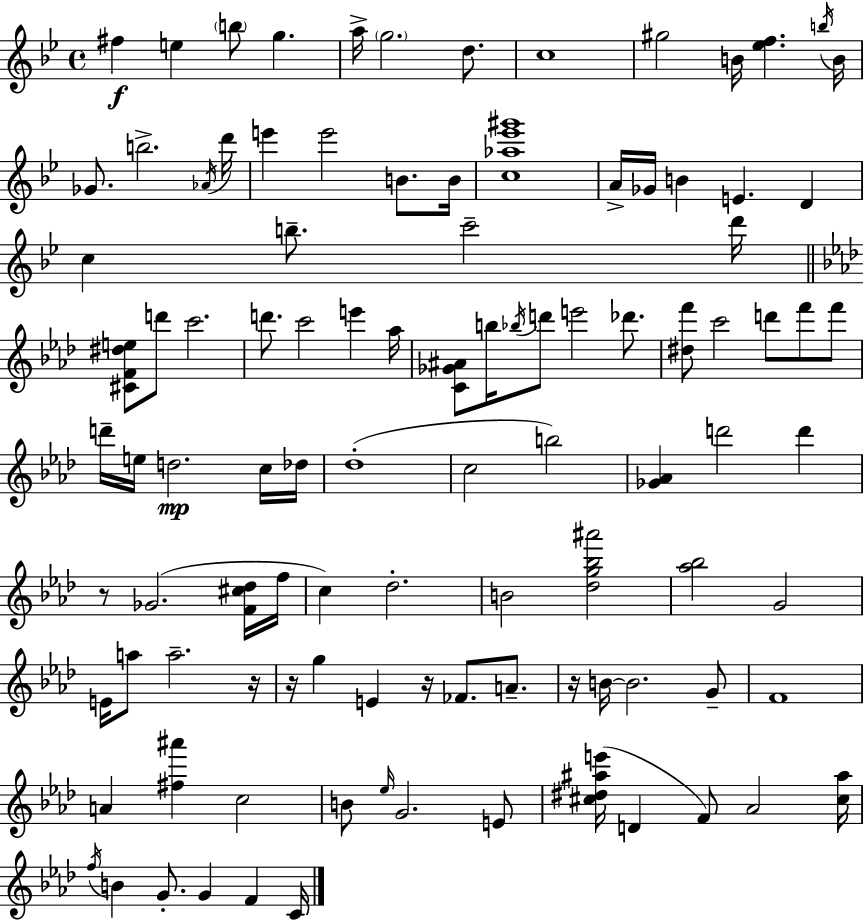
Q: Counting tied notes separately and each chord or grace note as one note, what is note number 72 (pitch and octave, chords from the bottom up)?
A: A5